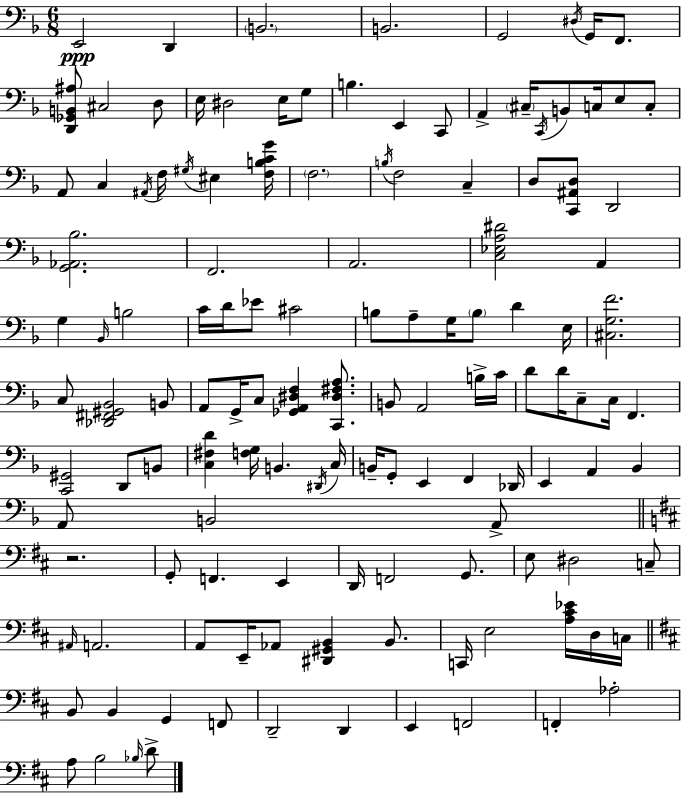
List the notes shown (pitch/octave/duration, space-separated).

E2/h D2/q B2/h. B2/h. G2/h {D#3/s} G2/s F2/e. [D2,Gb2,B2,A#3]/e C#3/h D3/e E3/s D#3/h E3/s G3/e B3/q. E2/q C2/e A2/q C#3/s {C2/s} B2/e C3/s E3/e C3/e A2/e C3/q {A#2/s} F3/s {G#3/s} E#3/q [F3,B3,C4,G4]/s F3/h. {B3/s} F3/h C3/q D3/e [C2,A#2,D3]/e D2/h [G2,Ab2,Bb3]/h. F2/h. A2/h. [C3,Eb3,A3,D#4]/h A2/q G3/q {Bb2/s} B3/h C4/s D4/s Eb4/e C#4/h B3/e A3/e G3/s B3/e D4/q E3/s [C#3,G3,F4]/h. C3/e [Db2,F#2,G#2,Bb2]/h B2/e A2/e G2/s C3/e [Gb2,A2,D#3,F3]/q [C2,D#3,F#3,A3]/e. B2/e A2/h B3/s C4/s D4/e D4/s C3/e C3/s F2/q. [C2,G#2]/h D2/e B2/e [C3,F#3,D4]/q [F3,G3]/s B2/q. {D#2/s} C3/s B2/s G2/e E2/q F2/q Db2/s E2/q A2/q Bb2/q A2/e B2/h A2/e R/h. G2/e F2/q. E2/q D2/s F2/h G2/e. E3/e D#3/h C3/e {A#2/s} A2/h. A2/e E2/s Ab2/e [D#2,G#2,B2]/q B2/e. C2/s E3/h [A3,C#4,Eb4]/s D3/s C3/s B2/e B2/q G2/q F2/e D2/h D2/q E2/q F2/h F2/q Ab3/h A3/e B3/h {Bb3/s} D4/e